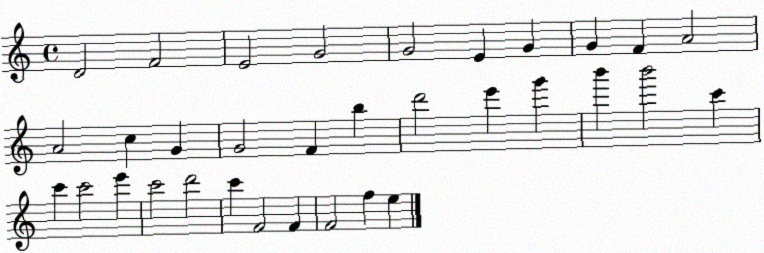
X:1
T:
M:C
L:1/8
K:C
D4 F4 | E4 G4 | G4 E2 G2 | G2 F2 A4 |
A4 c2 G2 | G4 F2 b2 | d'4 e'2 g'2 | b'2 b'4 c'2 |
c'2 c'4 e'2 | c'4 d'4 | c'2 F4 F2 | F4 f2 e2 |]